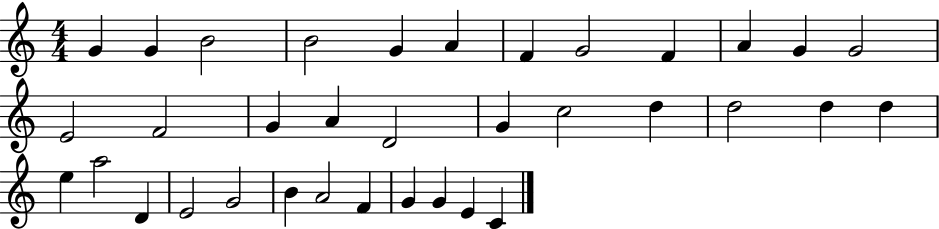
G4/q G4/q B4/h B4/h G4/q A4/q F4/q G4/h F4/q A4/q G4/q G4/h E4/h F4/h G4/q A4/q D4/h G4/q C5/h D5/q D5/h D5/q D5/q E5/q A5/h D4/q E4/h G4/h B4/q A4/h F4/q G4/q G4/q E4/q C4/q